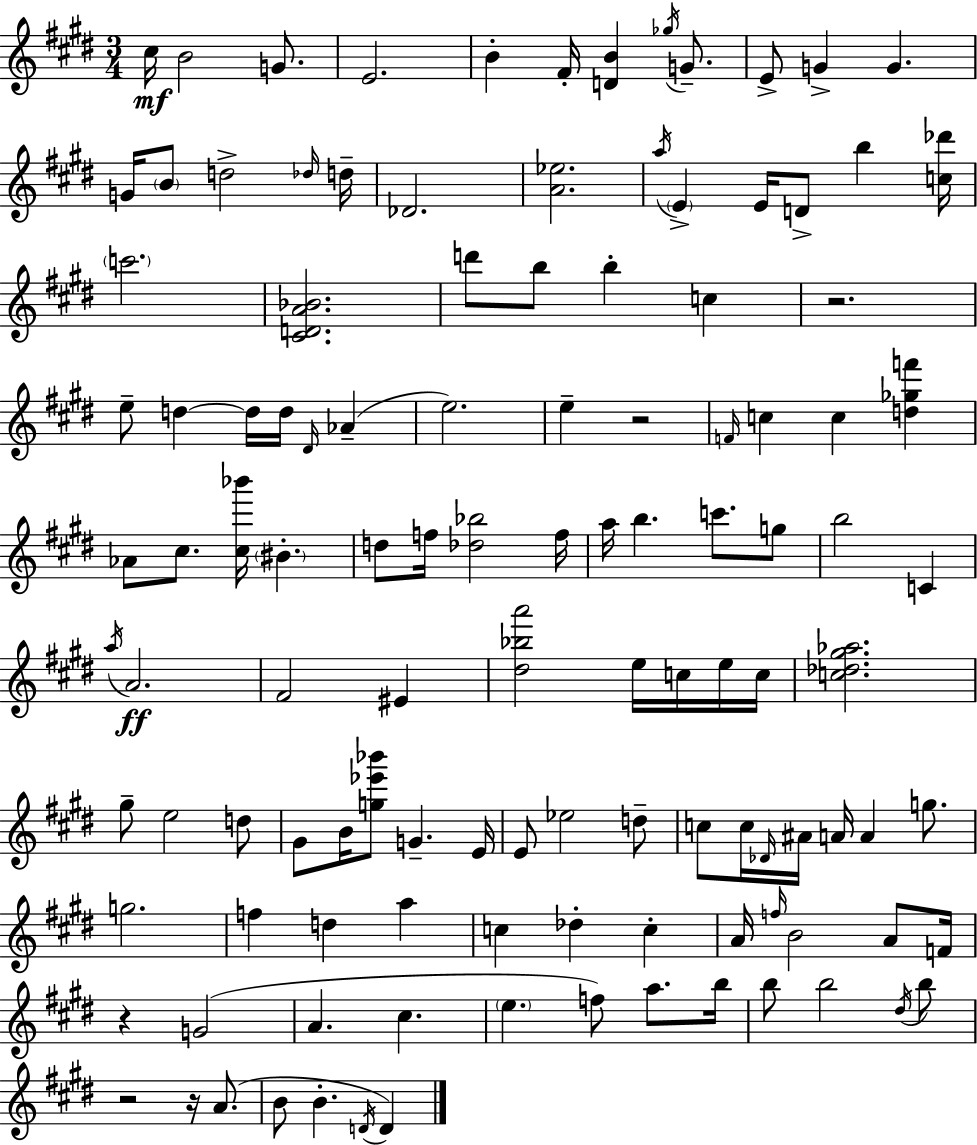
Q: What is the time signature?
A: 3/4